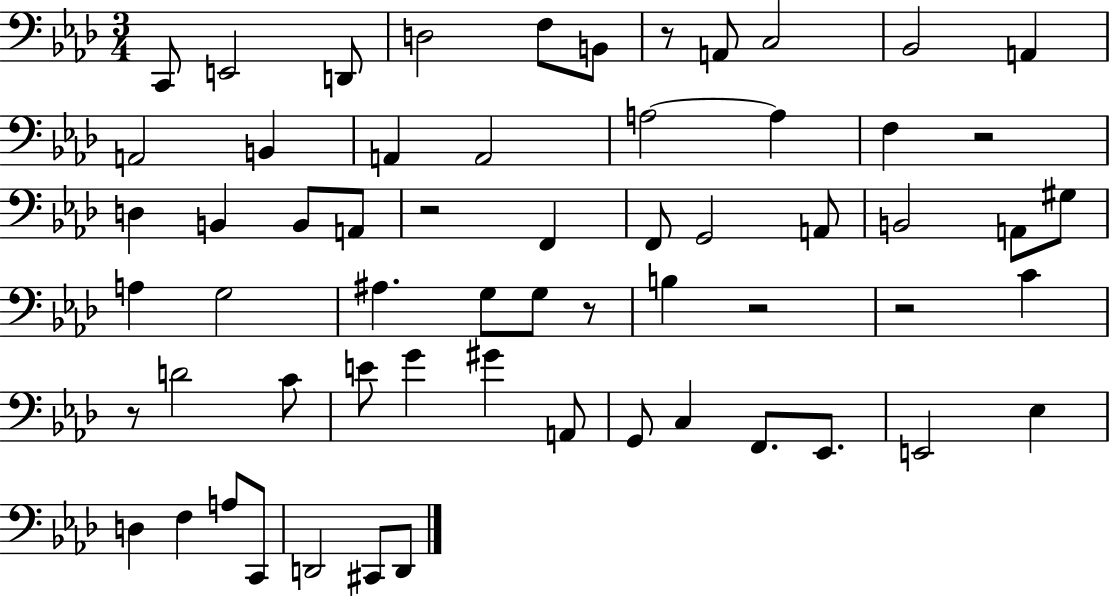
{
  \clef bass
  \numericTimeSignature
  \time 3/4
  \key aes \major
  c,8 e,2 d,8 | d2 f8 b,8 | r8 a,8 c2 | bes,2 a,4 | \break a,2 b,4 | a,4 a,2 | a2~ a4 | f4 r2 | \break d4 b,4 b,8 a,8 | r2 f,4 | f,8 g,2 a,8 | b,2 a,8 gis8 | \break a4 g2 | ais4. g8 g8 r8 | b4 r2 | r2 c'4 | \break r8 d'2 c'8 | e'8 g'4 gis'4 a,8 | g,8 c4 f,8. ees,8. | e,2 ees4 | \break d4 f4 a8 c,8 | d,2 cis,8 d,8 | \bar "|."
}